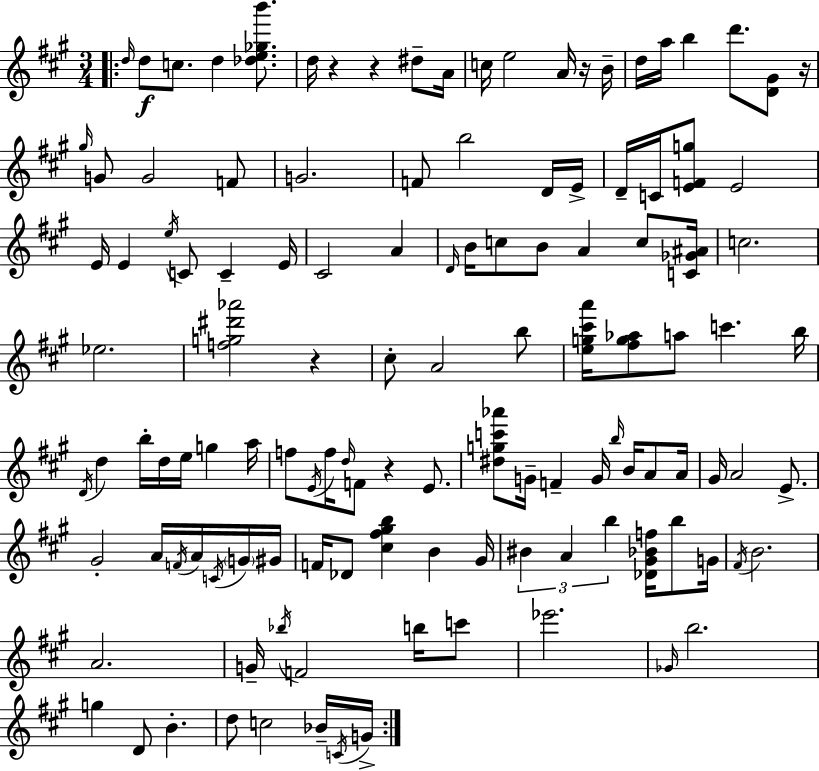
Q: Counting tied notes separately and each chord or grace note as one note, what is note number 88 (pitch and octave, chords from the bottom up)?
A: F4